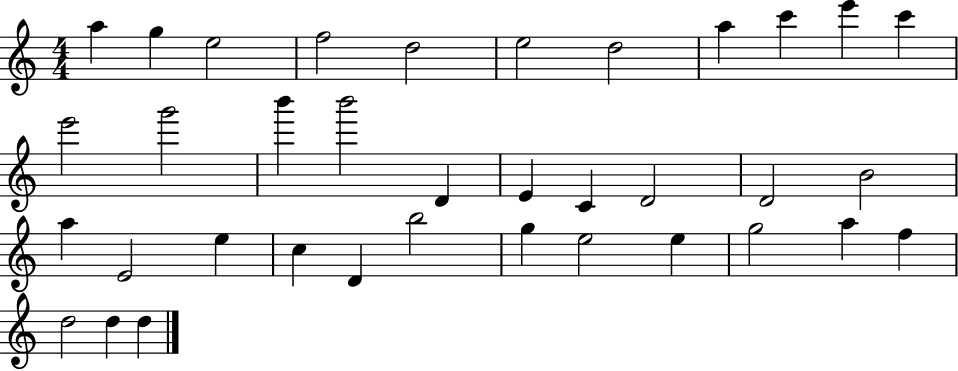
X:1
T:
M:4/4
L:1/8
K:C
a2 g2 e4 | f4 d4 | e4 d4 | a2 c'2 e'2 c'2 |
e'4 g'4 | b'2 b'4 D2 | E2 C2 D4 | D4 B4 |
a2 E4 e2 | c2 D2 b4 | g2 e4 e2 | g4 a2 f2 |
d4 d2 d2 |]